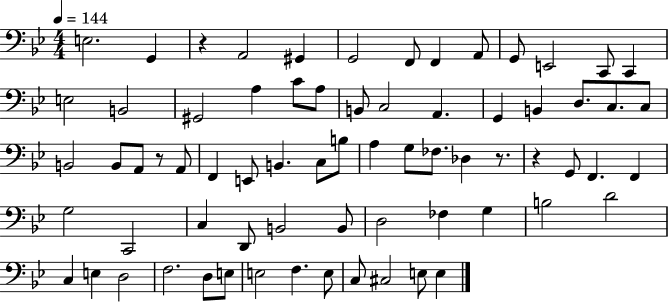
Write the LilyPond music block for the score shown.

{
  \clef bass
  \numericTimeSignature
  \time 4/4
  \key bes \major
  \tempo 4 = 144
  e2. g,4 | r4 a,2 gis,4 | g,2 f,8 f,4 a,8 | g,8 e,2 c,8 c,4 | \break e2 b,2 | gis,2 a4 c'8 a8 | b,8 c2 a,4. | g,4 b,4 d8. c8. c8 | \break b,2 b,8 a,8 r8 a,8 | f,4 e,8 b,4. c8 b8 | a4 g8 fes8. des4 r8. | r4 g,8 f,4. f,4 | \break g2 c,2 | c4 d,8 b,2 b,8 | d2 fes4 g4 | b2 d'2 | \break c4 e4 d2 | f2. d8 e8 | e2 f4. e8 | c8 cis2 e8 e4 | \break \bar "|."
}